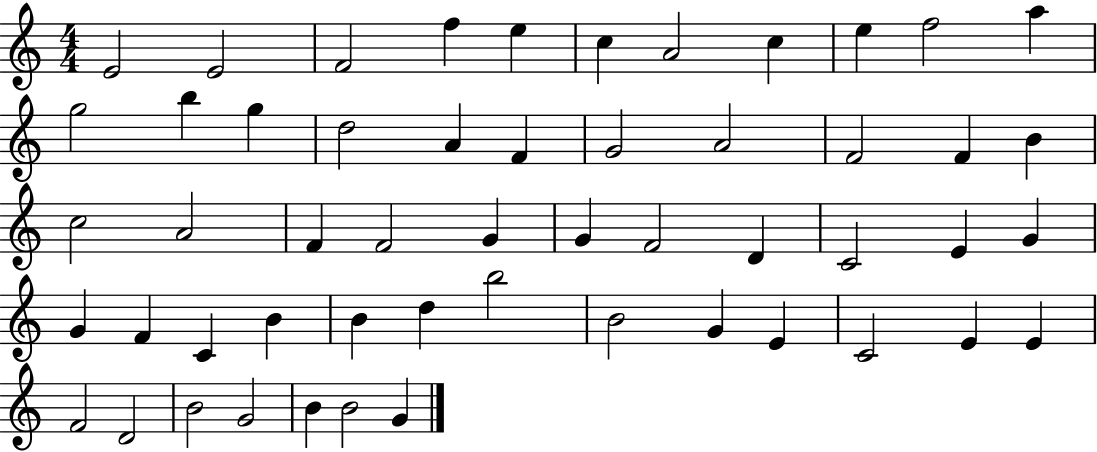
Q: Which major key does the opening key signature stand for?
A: C major